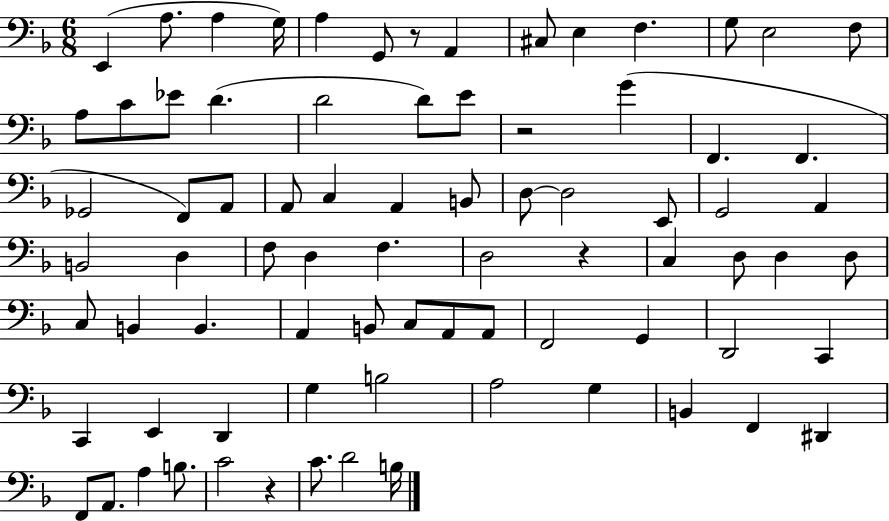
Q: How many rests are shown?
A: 4